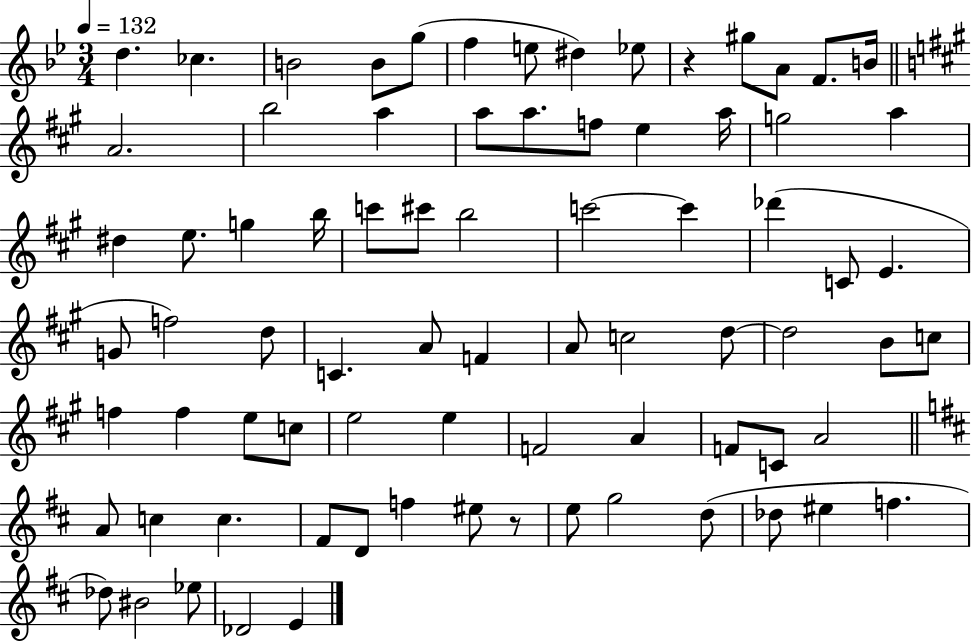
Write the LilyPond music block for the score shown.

{
  \clef treble
  \numericTimeSignature
  \time 3/4
  \key bes \major
  \tempo 4 = 132
  d''4. ces''4. | b'2 b'8 g''8( | f''4 e''8 dis''4) ees''8 | r4 gis''8 a'8 f'8. b'16 | \break \bar "||" \break \key a \major a'2. | b''2 a''4 | a''8 a''8. f''8 e''4 a''16 | g''2 a''4 | \break dis''4 e''8. g''4 b''16 | c'''8 cis'''8 b''2 | c'''2~ c'''4 | des'''4( c'8 e'4. | \break g'8 f''2) d''8 | c'4. a'8 f'4 | a'8 c''2 d''8~ | d''2 b'8 c''8 | \break f''4 f''4 e''8 c''8 | e''2 e''4 | f'2 a'4 | f'8 c'8 a'2 | \break \bar "||" \break \key d \major a'8 c''4 c''4. | fis'8 d'8 f''4 eis''8 r8 | e''8 g''2 d''8( | des''8 eis''4 f''4. | \break des''8) bis'2 ees''8 | des'2 e'4 | \bar "|."
}